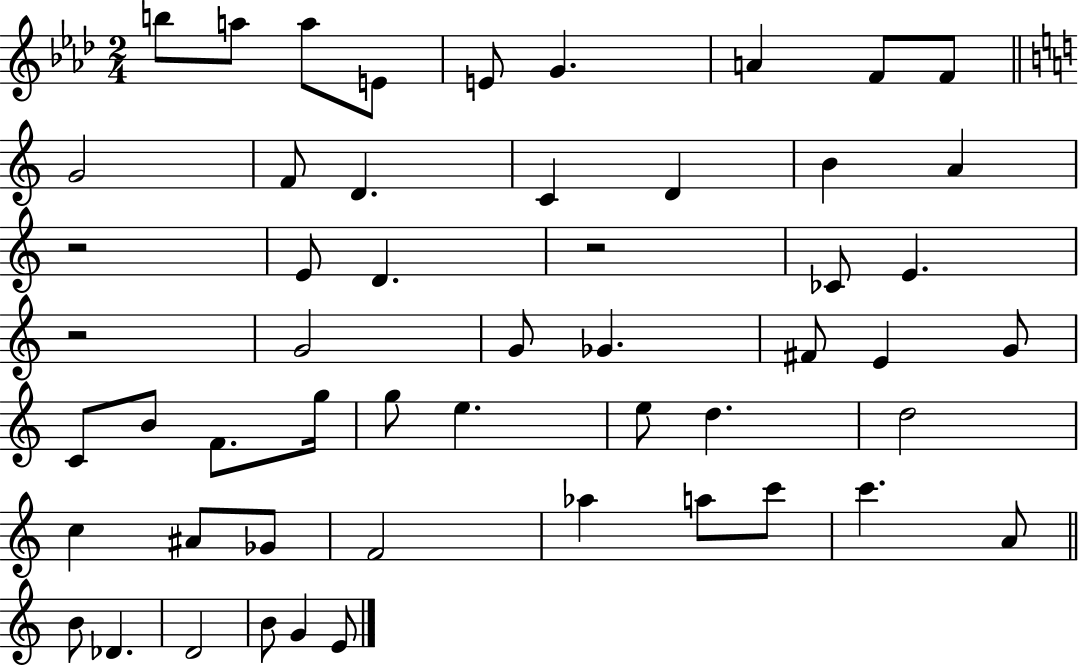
X:1
T:
M:2/4
L:1/8
K:Ab
=b =a =a =E | =E G3 | =A2 F F ||
K:Am
G4 | F D3 | C2 D2 | B2 A2 |
z4 | E D3 | z4 | _C E3 |
z4 | G4 | G _G3 | ^F E2 G |
C B F3/2 g/2 | g e3 | e d3 | d4 |
c2 ^A _G | F4 | _a2 =a c' | c'3 A ||
K:C
B _D3 | D4 | B G2 E |]